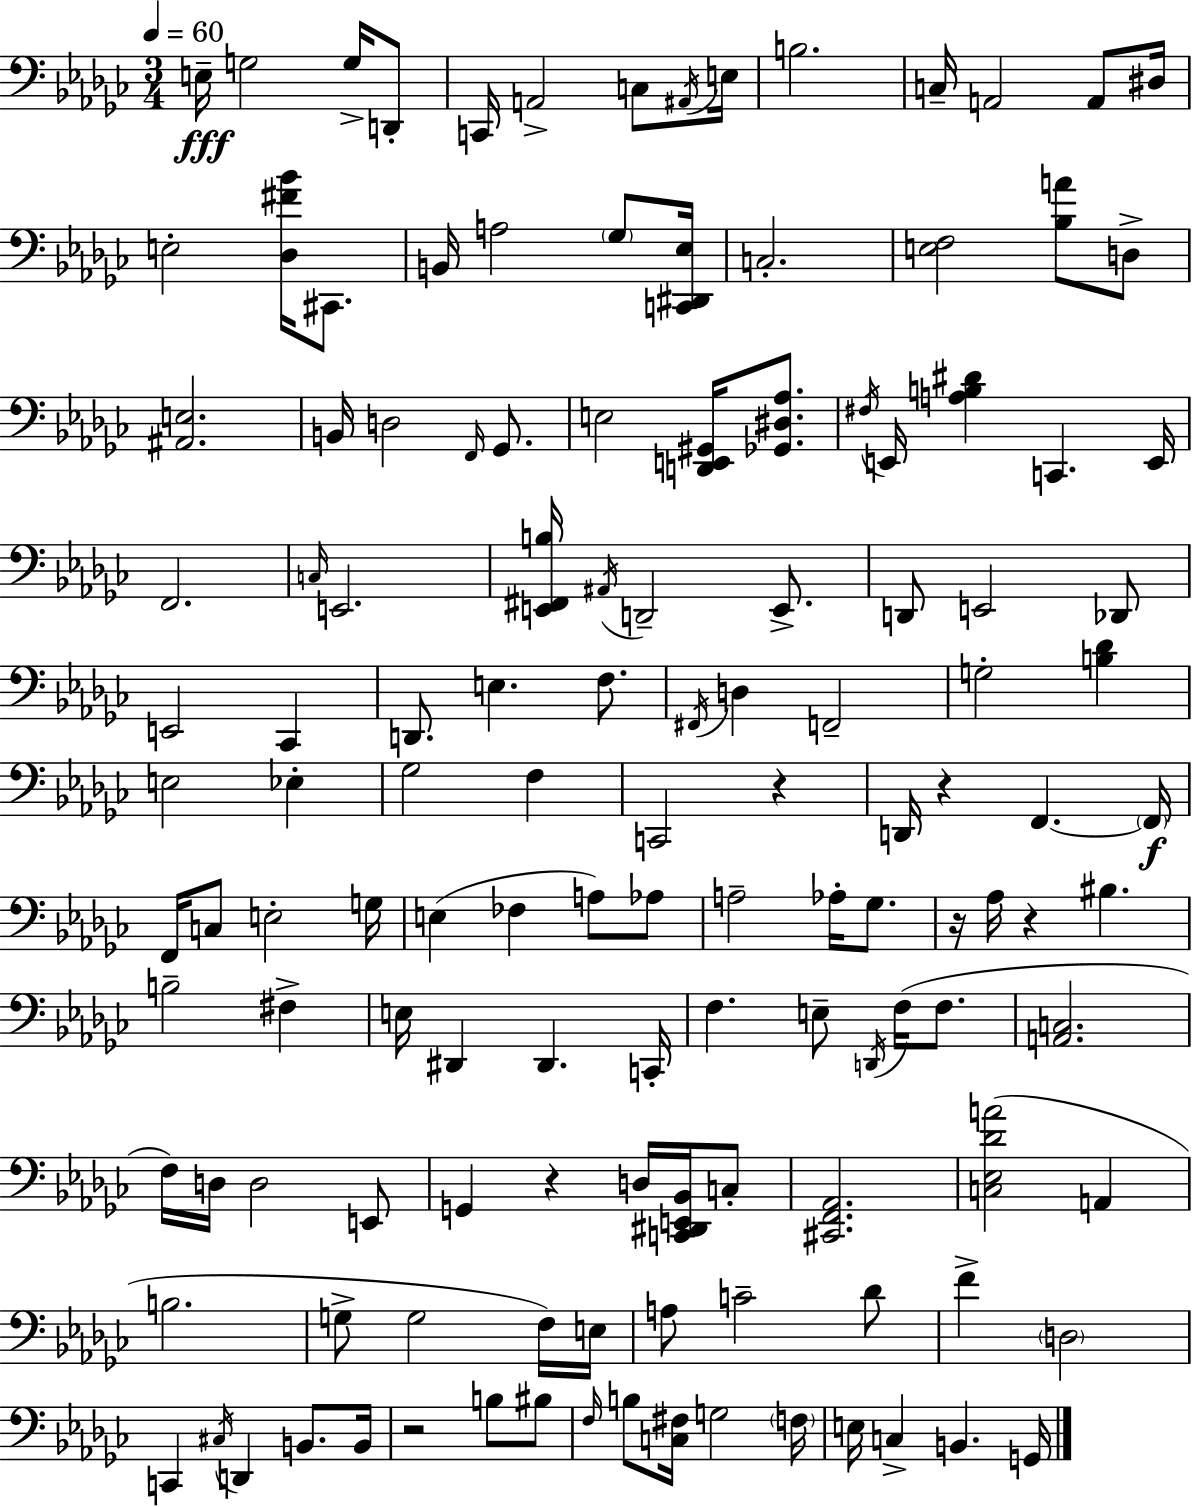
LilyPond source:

{
  \clef bass
  \numericTimeSignature
  \time 3/4
  \key ees \minor
  \tempo 4 = 60
  e16--\fff g2 g16-> d,8-. | c,16 a,2-> c8 \acciaccatura { ais,16 } e16 | b2. | c16-- a,2 a,8 dis16 | \break e2-. <des fis' bes'>16 cis,8. | b,16 a2 \parenthesize ges8 <c, dis, ees>16 | c2.-. | <e f>2 <bes a'>8 d8-> | \break <ais, e>2. | b,16 d2 \grace { f,16 } ges,8. | e2 <d, e, gis,>16 <ges, dis aes>8. | \acciaccatura { fis16 } e,16 <a b dis'>4 c,4. e,16 | \break f,2. | \grace { c16 } e,2. | <e, fis, b>16 \acciaccatura { ais,16 } d,2-- e,8.-> | d,8 e,2 des,8 | \break e,2 ces,4 | d,8. e4. f8. | \acciaccatura { fis,16 } d4 f,2-- | g2-. <b des'>4 | \break e2 ees4-. | ges2 f4 | c,2 r4 | d,16 r4 f,4.~ \parenthesize f,16\f | \break f,16 c8 e2-. g16 | e4( fes4 a8) aes8 | a2-- aes16-. ges8. | r16 aes16 r4 bis4. | \break b2-- fis4-> | e16 dis,4 dis,4. c,16-. | f4. e8-- \acciaccatura { d,16 }( f16 f8. | <a, c>2. | \break f16) d16 d2 e,8 | g,4 r4 d16 <c, dis, e, bes,>16 c8-. | <cis, f, aes,>2. | <c ees des' a'>2( a,4 | \break b2. | g8-> g2 f16) e16 | a8 c'2-- des'8 | f'4-> \parenthesize d2 | \break c,4 \acciaccatura { cis16 } d,4 b,8. b,16 | r2 b8 bis8 | \grace { f16 } b8 <c fis>16 g2 \parenthesize f16 | e16 c4-> b,4. g,16 | \break \bar "|."
}